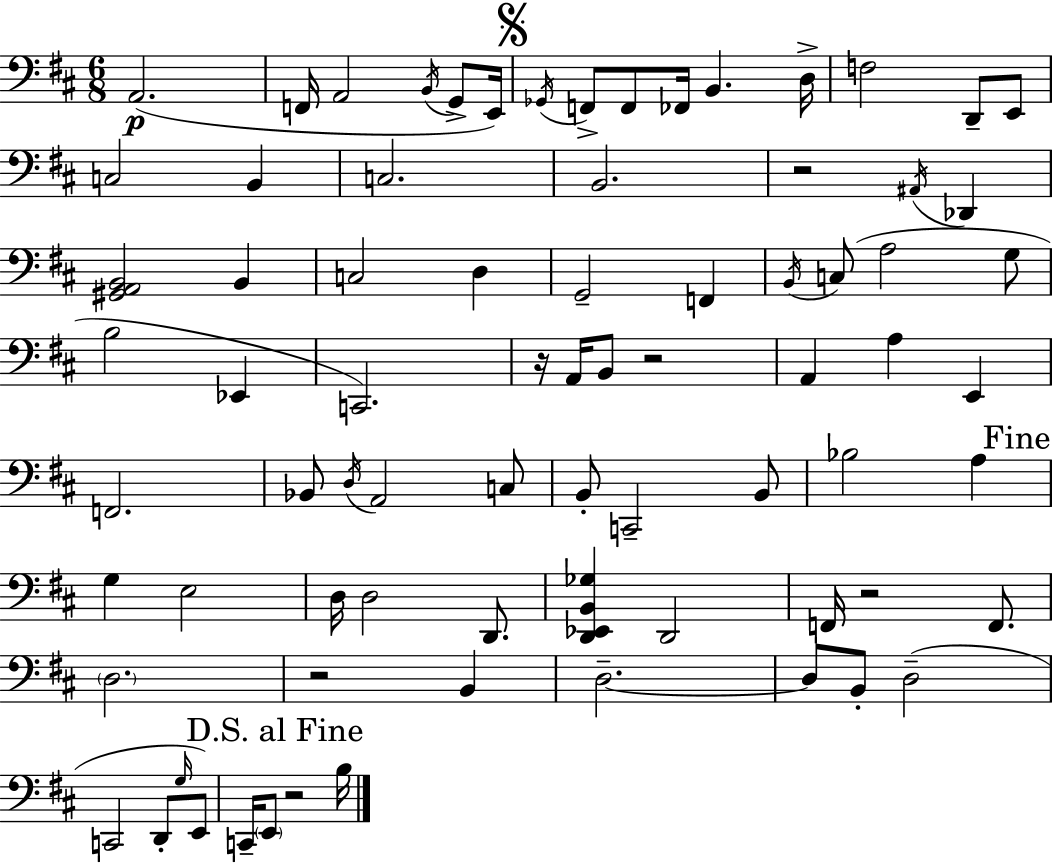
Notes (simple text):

A2/h. F2/s A2/h {B2/s} G2/e E2/s {Gb2/s} F2/e F2/e Fb2/s B2/q. D3/s F3/h D2/e E2/e C3/h B2/q C3/h. B2/h. R/h {A#2/s} Db2/q [G#2,A2,B2]/h B2/q C3/h D3/q G2/h F2/q {B2/s} C3/e A3/h G3/e B3/h Eb2/q C2/h. R/s A2/s B2/e R/h A2/q A3/q E2/q F2/h. Bb2/e {D3/s} A2/h C3/e B2/e C2/h B2/e Bb3/h A3/q G3/q E3/h D3/s D3/h D2/e. [D2,Eb2,B2,Gb3]/q D2/h F2/s R/h F2/e. D3/h. R/h B2/q D3/h. D3/e B2/e D3/h C2/h D2/e {G3/s} E2/e C2/s E2/e R/h B3/s